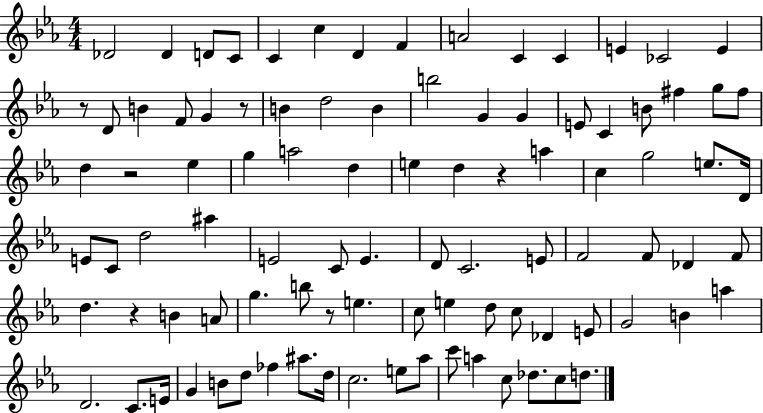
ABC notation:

X:1
T:
M:4/4
L:1/8
K:Eb
_D4 _D2 =D C | C2 c2 D2 F2 | =A4 C2 C2 | =E2 _C4 =E2 |
z D =B2 F G2 z | =B2 d4 =B2 | =b4 G2 G2 | =E C2 =B ^f2 g ^f |
d2 z4 e2 | g2 =a4 d2 | =e2 d2 z2 =a2 | c2 g4 =e3/2 D/2 |
=E C d4 ^a2 | =E4 C =E3 | D C6 =E | F4 F _D2 F |
d3 z2 =B2 =A | g3 =b z =e3 | c =e2 d c _D2 =E | G4 =B2 =a2 |
D6 C3/2 =E/2 | G2 =B d _f2 ^a3/2 d/2 | c6 =e a | c' =a2 c _d3/2 c =d3/2 |]